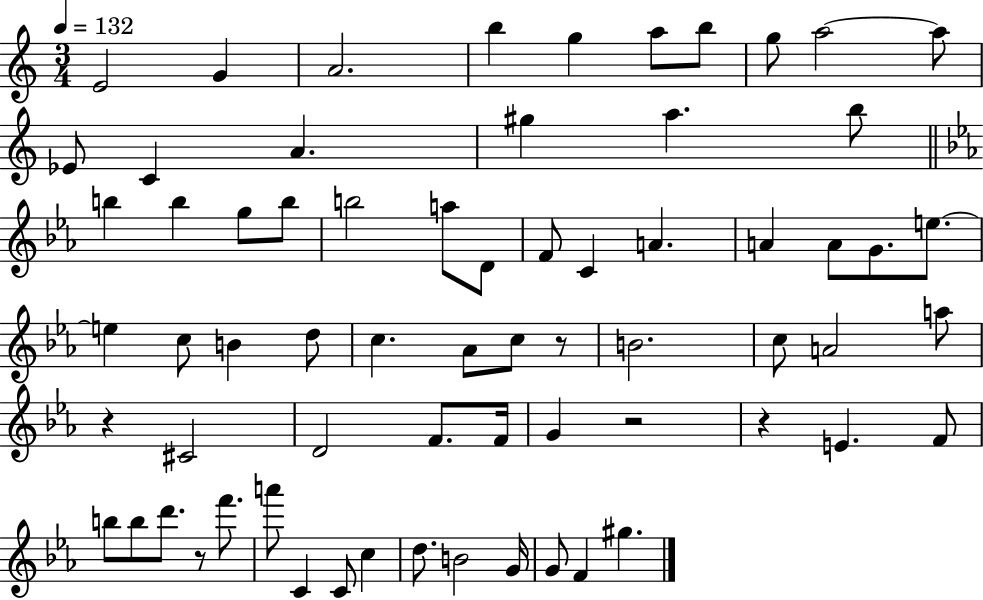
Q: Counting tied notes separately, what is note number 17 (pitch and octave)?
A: B5